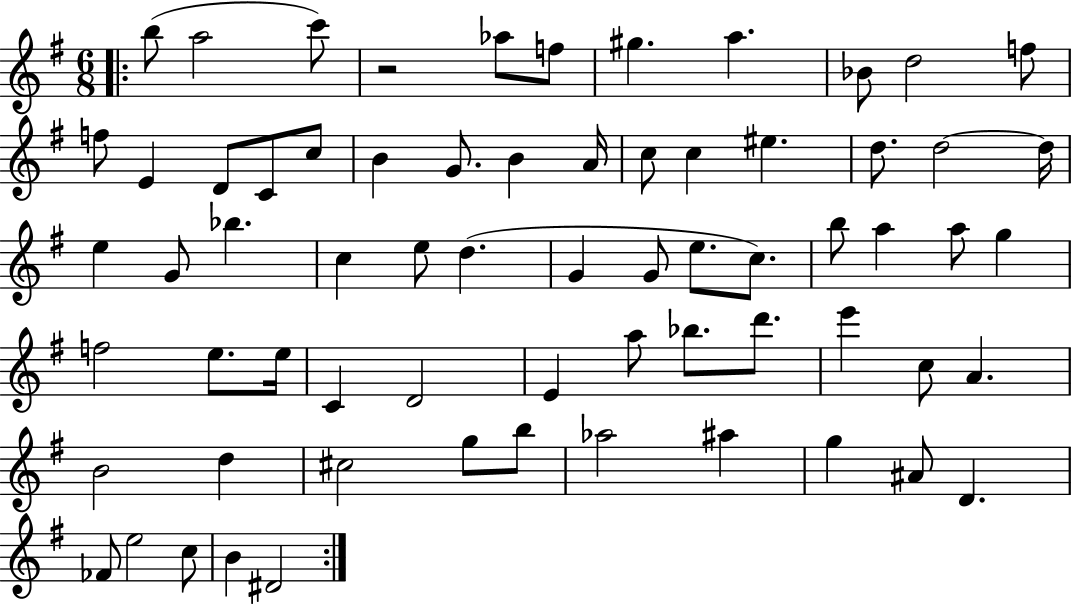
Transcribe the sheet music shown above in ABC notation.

X:1
T:
M:6/8
L:1/8
K:G
|: (b a4 c') | z4 _a =f | ^g3 a3 | _B d4 =f |
=f E2 D C c | B2 G3/2 B2 A/2 | c c2 ^e3 | d3/2 d4- d/2 |
e2 G _b3 | c2 e (d3 | G2 G e3/2 c3/2) | b a2 a g2 |
=f4 e3/2 e/2 | C2 D4 | E2 a _b3/2 d'3/2 | e'2 c A3 |
B4 d2 | ^c4 g b | _a4 ^a2 | g2 ^A D3 |
_F e4 c | B2 ^D4 :|